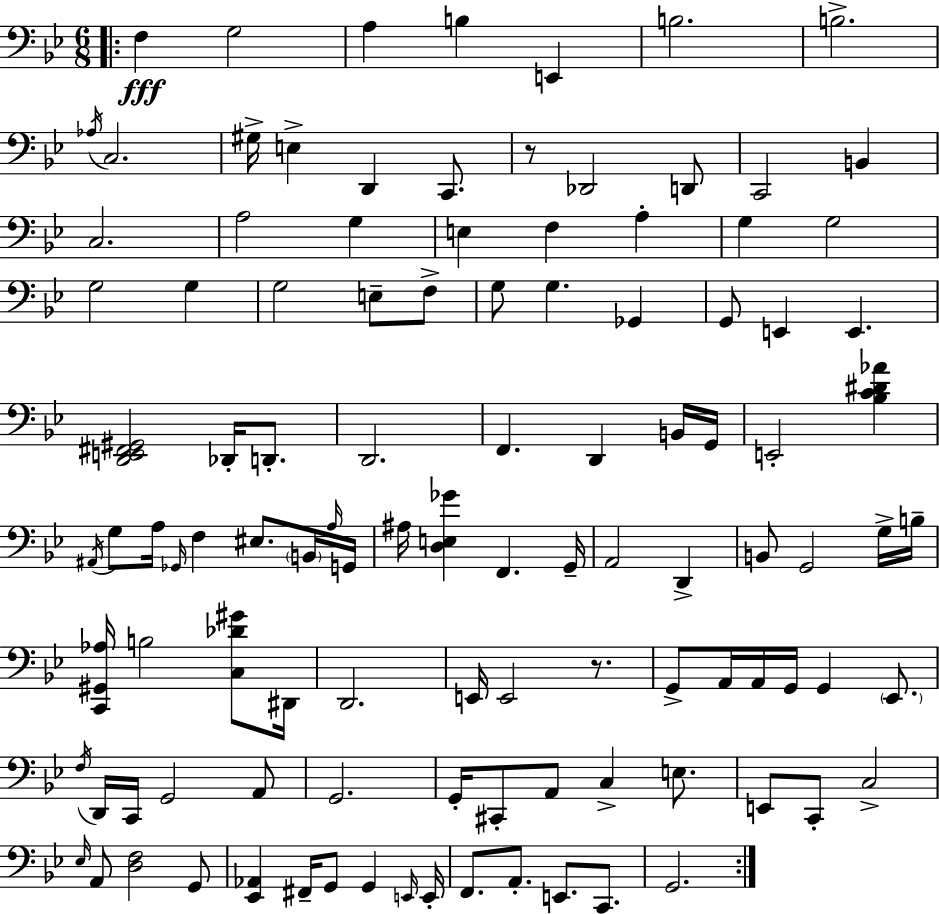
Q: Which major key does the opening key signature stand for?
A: Bb major